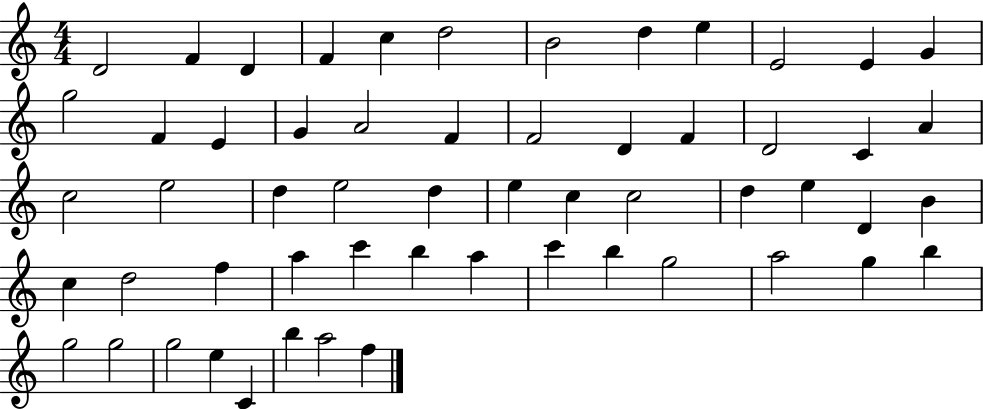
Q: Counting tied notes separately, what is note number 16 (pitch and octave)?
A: G4